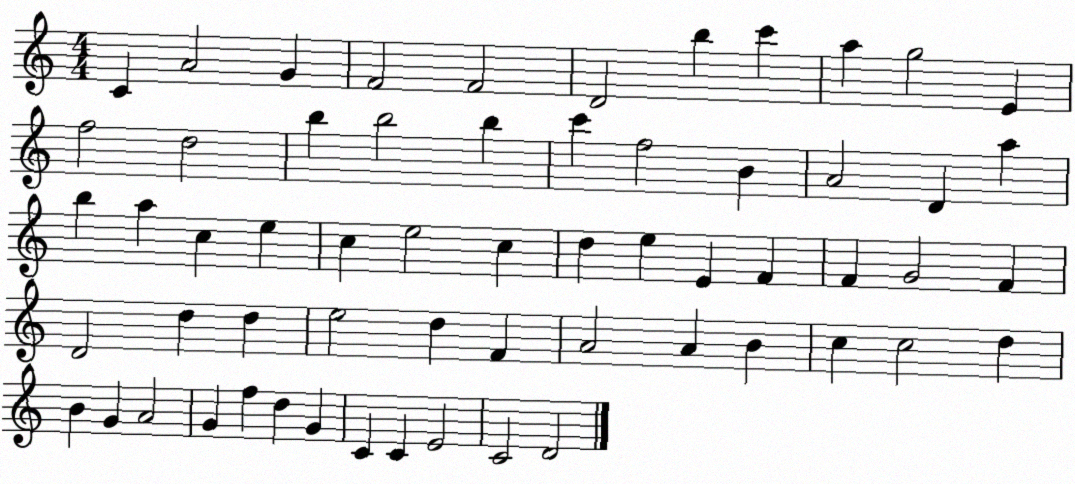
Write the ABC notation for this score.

X:1
T:
M:4/4
L:1/8
K:C
C2 A4 G2 | F4 F4 | D4 b2 c'2 | a2 g4 E2 |
f4 d4 | b2 b4 b2 | c'2 f4 B2 | A4 D2 a2 |
b2 a2 c2 e2 | c2 e4 c2 | d2 e2 E2 F2 | F2 G4 F2 |
D4 d2 d2 | e4 d2 F2 | A4 A2 B2 | c2 c4 d2 |
B2 G2 A4 | G2 f2 d2 G2 | C2 C2 E4 | C4 D4 |]